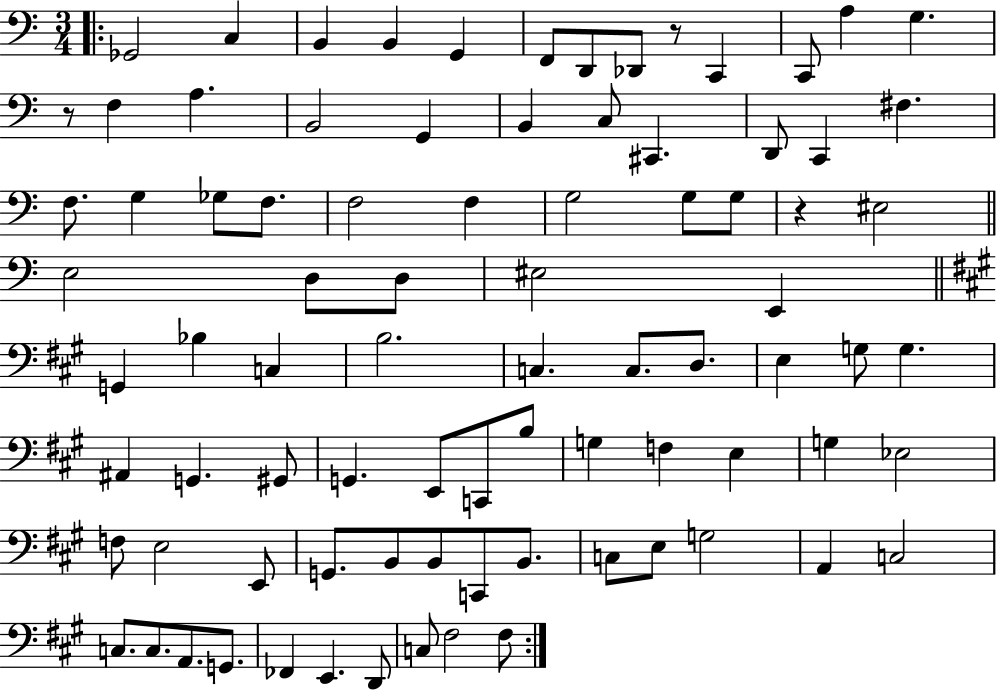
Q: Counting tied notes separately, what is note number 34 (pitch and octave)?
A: D3